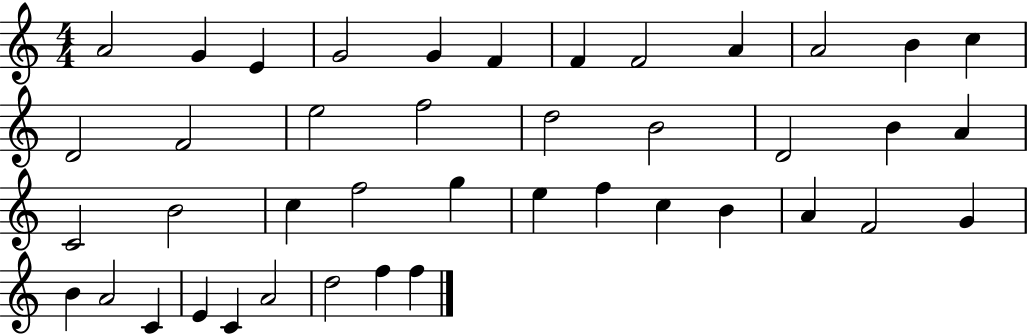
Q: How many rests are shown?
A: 0